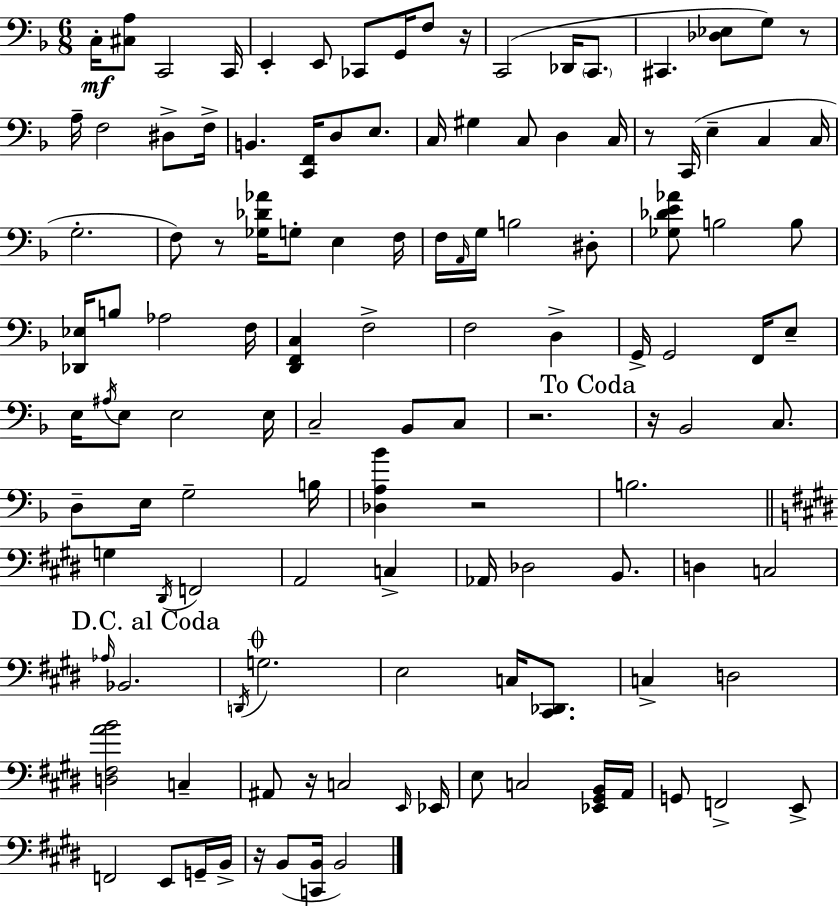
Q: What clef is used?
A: bass